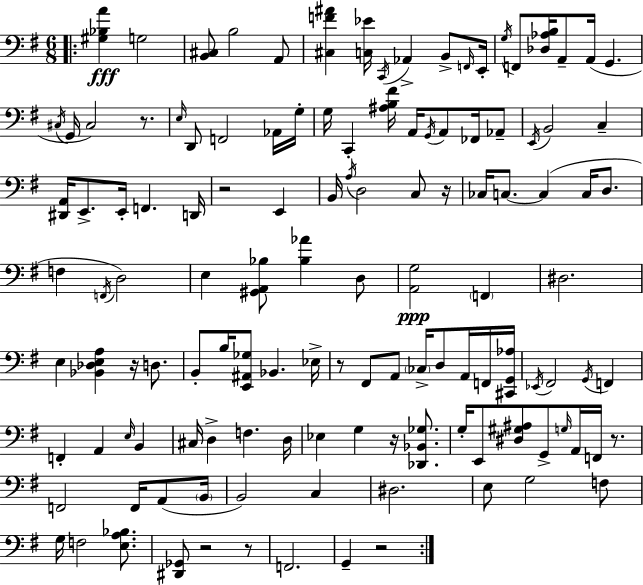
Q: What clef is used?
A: bass